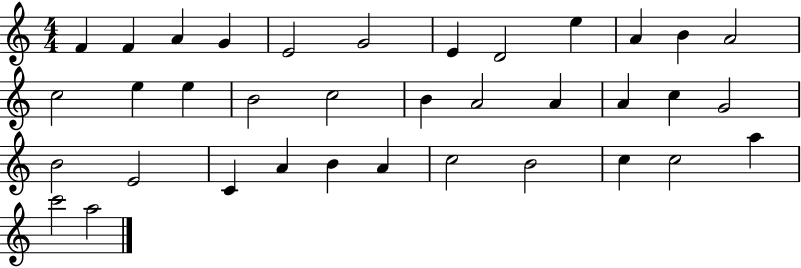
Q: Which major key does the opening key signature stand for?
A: C major